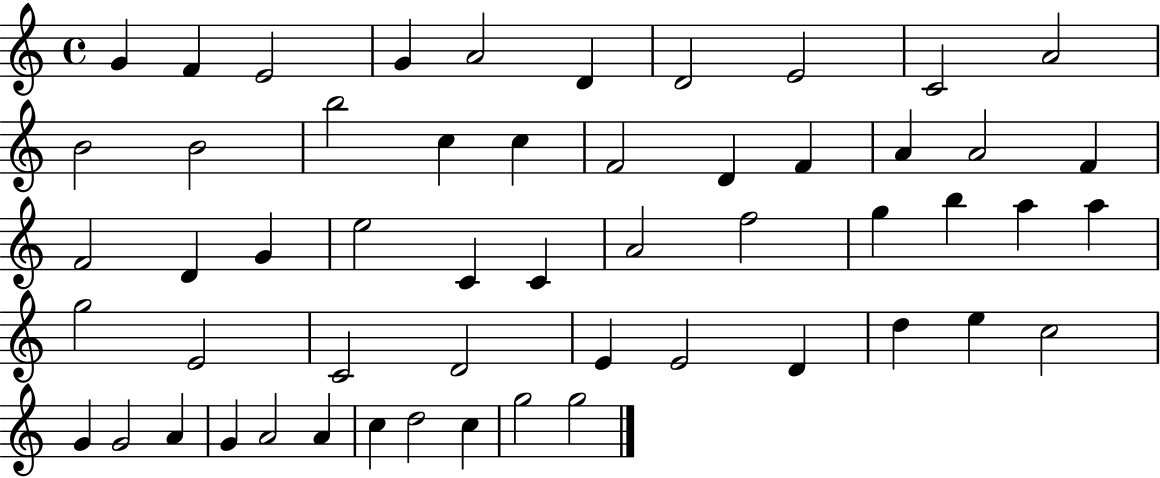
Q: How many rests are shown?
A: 0